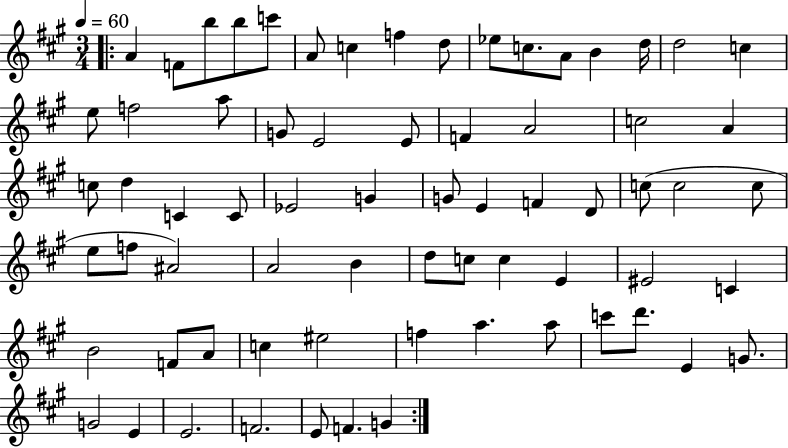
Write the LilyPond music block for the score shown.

{
  \clef treble
  \numericTimeSignature
  \time 3/4
  \key a \major
  \tempo 4 = 60
  \repeat volta 2 { \bar ".|:" a'4 f'8 b''8 b''8 c'''8 | a'8 c''4 f''4 d''8 | ees''8 c''8. a'8 b'4 d''16 | d''2 c''4 | \break e''8 f''2 a''8 | g'8 e'2 e'8 | f'4 a'2 | c''2 a'4 | \break c''8 d''4 c'4 c'8 | ees'2 g'4 | g'8 e'4 f'4 d'8 | c''8( c''2 c''8 | \break e''8 f''8 ais'2) | a'2 b'4 | d''8 c''8 c''4 e'4 | eis'2 c'4 | \break b'2 f'8 a'8 | c''4 eis''2 | f''4 a''4. a''8 | c'''8 d'''8. e'4 g'8. | \break g'2 e'4 | e'2. | f'2. | e'8 f'4. g'4 | \break }
}